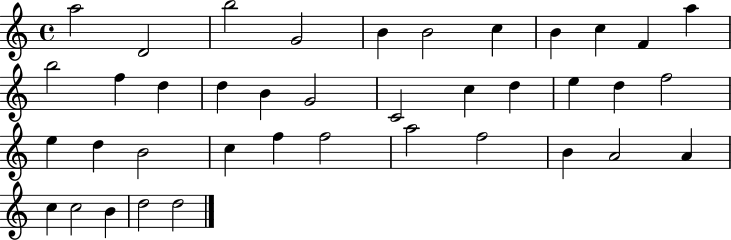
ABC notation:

X:1
T:
M:C
L:1/8
K:C
a4 D4 | b4 G4 | B2 B4 c2 | B2 c2 F2 a2 |
b4 f2 d2 | d2 B2 G4 | C4 c2 d2 | e2 d2 f4 |
e2 d2 B4 | c2 f2 f4 | a4 f4 | B2 A4 A2 |
c2 c4 B2 | d4 d4 |]